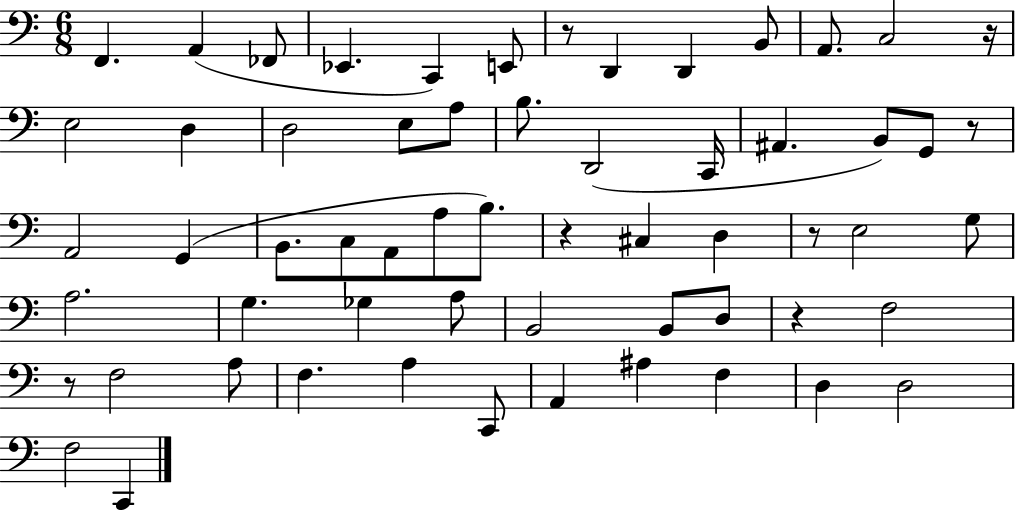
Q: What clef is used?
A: bass